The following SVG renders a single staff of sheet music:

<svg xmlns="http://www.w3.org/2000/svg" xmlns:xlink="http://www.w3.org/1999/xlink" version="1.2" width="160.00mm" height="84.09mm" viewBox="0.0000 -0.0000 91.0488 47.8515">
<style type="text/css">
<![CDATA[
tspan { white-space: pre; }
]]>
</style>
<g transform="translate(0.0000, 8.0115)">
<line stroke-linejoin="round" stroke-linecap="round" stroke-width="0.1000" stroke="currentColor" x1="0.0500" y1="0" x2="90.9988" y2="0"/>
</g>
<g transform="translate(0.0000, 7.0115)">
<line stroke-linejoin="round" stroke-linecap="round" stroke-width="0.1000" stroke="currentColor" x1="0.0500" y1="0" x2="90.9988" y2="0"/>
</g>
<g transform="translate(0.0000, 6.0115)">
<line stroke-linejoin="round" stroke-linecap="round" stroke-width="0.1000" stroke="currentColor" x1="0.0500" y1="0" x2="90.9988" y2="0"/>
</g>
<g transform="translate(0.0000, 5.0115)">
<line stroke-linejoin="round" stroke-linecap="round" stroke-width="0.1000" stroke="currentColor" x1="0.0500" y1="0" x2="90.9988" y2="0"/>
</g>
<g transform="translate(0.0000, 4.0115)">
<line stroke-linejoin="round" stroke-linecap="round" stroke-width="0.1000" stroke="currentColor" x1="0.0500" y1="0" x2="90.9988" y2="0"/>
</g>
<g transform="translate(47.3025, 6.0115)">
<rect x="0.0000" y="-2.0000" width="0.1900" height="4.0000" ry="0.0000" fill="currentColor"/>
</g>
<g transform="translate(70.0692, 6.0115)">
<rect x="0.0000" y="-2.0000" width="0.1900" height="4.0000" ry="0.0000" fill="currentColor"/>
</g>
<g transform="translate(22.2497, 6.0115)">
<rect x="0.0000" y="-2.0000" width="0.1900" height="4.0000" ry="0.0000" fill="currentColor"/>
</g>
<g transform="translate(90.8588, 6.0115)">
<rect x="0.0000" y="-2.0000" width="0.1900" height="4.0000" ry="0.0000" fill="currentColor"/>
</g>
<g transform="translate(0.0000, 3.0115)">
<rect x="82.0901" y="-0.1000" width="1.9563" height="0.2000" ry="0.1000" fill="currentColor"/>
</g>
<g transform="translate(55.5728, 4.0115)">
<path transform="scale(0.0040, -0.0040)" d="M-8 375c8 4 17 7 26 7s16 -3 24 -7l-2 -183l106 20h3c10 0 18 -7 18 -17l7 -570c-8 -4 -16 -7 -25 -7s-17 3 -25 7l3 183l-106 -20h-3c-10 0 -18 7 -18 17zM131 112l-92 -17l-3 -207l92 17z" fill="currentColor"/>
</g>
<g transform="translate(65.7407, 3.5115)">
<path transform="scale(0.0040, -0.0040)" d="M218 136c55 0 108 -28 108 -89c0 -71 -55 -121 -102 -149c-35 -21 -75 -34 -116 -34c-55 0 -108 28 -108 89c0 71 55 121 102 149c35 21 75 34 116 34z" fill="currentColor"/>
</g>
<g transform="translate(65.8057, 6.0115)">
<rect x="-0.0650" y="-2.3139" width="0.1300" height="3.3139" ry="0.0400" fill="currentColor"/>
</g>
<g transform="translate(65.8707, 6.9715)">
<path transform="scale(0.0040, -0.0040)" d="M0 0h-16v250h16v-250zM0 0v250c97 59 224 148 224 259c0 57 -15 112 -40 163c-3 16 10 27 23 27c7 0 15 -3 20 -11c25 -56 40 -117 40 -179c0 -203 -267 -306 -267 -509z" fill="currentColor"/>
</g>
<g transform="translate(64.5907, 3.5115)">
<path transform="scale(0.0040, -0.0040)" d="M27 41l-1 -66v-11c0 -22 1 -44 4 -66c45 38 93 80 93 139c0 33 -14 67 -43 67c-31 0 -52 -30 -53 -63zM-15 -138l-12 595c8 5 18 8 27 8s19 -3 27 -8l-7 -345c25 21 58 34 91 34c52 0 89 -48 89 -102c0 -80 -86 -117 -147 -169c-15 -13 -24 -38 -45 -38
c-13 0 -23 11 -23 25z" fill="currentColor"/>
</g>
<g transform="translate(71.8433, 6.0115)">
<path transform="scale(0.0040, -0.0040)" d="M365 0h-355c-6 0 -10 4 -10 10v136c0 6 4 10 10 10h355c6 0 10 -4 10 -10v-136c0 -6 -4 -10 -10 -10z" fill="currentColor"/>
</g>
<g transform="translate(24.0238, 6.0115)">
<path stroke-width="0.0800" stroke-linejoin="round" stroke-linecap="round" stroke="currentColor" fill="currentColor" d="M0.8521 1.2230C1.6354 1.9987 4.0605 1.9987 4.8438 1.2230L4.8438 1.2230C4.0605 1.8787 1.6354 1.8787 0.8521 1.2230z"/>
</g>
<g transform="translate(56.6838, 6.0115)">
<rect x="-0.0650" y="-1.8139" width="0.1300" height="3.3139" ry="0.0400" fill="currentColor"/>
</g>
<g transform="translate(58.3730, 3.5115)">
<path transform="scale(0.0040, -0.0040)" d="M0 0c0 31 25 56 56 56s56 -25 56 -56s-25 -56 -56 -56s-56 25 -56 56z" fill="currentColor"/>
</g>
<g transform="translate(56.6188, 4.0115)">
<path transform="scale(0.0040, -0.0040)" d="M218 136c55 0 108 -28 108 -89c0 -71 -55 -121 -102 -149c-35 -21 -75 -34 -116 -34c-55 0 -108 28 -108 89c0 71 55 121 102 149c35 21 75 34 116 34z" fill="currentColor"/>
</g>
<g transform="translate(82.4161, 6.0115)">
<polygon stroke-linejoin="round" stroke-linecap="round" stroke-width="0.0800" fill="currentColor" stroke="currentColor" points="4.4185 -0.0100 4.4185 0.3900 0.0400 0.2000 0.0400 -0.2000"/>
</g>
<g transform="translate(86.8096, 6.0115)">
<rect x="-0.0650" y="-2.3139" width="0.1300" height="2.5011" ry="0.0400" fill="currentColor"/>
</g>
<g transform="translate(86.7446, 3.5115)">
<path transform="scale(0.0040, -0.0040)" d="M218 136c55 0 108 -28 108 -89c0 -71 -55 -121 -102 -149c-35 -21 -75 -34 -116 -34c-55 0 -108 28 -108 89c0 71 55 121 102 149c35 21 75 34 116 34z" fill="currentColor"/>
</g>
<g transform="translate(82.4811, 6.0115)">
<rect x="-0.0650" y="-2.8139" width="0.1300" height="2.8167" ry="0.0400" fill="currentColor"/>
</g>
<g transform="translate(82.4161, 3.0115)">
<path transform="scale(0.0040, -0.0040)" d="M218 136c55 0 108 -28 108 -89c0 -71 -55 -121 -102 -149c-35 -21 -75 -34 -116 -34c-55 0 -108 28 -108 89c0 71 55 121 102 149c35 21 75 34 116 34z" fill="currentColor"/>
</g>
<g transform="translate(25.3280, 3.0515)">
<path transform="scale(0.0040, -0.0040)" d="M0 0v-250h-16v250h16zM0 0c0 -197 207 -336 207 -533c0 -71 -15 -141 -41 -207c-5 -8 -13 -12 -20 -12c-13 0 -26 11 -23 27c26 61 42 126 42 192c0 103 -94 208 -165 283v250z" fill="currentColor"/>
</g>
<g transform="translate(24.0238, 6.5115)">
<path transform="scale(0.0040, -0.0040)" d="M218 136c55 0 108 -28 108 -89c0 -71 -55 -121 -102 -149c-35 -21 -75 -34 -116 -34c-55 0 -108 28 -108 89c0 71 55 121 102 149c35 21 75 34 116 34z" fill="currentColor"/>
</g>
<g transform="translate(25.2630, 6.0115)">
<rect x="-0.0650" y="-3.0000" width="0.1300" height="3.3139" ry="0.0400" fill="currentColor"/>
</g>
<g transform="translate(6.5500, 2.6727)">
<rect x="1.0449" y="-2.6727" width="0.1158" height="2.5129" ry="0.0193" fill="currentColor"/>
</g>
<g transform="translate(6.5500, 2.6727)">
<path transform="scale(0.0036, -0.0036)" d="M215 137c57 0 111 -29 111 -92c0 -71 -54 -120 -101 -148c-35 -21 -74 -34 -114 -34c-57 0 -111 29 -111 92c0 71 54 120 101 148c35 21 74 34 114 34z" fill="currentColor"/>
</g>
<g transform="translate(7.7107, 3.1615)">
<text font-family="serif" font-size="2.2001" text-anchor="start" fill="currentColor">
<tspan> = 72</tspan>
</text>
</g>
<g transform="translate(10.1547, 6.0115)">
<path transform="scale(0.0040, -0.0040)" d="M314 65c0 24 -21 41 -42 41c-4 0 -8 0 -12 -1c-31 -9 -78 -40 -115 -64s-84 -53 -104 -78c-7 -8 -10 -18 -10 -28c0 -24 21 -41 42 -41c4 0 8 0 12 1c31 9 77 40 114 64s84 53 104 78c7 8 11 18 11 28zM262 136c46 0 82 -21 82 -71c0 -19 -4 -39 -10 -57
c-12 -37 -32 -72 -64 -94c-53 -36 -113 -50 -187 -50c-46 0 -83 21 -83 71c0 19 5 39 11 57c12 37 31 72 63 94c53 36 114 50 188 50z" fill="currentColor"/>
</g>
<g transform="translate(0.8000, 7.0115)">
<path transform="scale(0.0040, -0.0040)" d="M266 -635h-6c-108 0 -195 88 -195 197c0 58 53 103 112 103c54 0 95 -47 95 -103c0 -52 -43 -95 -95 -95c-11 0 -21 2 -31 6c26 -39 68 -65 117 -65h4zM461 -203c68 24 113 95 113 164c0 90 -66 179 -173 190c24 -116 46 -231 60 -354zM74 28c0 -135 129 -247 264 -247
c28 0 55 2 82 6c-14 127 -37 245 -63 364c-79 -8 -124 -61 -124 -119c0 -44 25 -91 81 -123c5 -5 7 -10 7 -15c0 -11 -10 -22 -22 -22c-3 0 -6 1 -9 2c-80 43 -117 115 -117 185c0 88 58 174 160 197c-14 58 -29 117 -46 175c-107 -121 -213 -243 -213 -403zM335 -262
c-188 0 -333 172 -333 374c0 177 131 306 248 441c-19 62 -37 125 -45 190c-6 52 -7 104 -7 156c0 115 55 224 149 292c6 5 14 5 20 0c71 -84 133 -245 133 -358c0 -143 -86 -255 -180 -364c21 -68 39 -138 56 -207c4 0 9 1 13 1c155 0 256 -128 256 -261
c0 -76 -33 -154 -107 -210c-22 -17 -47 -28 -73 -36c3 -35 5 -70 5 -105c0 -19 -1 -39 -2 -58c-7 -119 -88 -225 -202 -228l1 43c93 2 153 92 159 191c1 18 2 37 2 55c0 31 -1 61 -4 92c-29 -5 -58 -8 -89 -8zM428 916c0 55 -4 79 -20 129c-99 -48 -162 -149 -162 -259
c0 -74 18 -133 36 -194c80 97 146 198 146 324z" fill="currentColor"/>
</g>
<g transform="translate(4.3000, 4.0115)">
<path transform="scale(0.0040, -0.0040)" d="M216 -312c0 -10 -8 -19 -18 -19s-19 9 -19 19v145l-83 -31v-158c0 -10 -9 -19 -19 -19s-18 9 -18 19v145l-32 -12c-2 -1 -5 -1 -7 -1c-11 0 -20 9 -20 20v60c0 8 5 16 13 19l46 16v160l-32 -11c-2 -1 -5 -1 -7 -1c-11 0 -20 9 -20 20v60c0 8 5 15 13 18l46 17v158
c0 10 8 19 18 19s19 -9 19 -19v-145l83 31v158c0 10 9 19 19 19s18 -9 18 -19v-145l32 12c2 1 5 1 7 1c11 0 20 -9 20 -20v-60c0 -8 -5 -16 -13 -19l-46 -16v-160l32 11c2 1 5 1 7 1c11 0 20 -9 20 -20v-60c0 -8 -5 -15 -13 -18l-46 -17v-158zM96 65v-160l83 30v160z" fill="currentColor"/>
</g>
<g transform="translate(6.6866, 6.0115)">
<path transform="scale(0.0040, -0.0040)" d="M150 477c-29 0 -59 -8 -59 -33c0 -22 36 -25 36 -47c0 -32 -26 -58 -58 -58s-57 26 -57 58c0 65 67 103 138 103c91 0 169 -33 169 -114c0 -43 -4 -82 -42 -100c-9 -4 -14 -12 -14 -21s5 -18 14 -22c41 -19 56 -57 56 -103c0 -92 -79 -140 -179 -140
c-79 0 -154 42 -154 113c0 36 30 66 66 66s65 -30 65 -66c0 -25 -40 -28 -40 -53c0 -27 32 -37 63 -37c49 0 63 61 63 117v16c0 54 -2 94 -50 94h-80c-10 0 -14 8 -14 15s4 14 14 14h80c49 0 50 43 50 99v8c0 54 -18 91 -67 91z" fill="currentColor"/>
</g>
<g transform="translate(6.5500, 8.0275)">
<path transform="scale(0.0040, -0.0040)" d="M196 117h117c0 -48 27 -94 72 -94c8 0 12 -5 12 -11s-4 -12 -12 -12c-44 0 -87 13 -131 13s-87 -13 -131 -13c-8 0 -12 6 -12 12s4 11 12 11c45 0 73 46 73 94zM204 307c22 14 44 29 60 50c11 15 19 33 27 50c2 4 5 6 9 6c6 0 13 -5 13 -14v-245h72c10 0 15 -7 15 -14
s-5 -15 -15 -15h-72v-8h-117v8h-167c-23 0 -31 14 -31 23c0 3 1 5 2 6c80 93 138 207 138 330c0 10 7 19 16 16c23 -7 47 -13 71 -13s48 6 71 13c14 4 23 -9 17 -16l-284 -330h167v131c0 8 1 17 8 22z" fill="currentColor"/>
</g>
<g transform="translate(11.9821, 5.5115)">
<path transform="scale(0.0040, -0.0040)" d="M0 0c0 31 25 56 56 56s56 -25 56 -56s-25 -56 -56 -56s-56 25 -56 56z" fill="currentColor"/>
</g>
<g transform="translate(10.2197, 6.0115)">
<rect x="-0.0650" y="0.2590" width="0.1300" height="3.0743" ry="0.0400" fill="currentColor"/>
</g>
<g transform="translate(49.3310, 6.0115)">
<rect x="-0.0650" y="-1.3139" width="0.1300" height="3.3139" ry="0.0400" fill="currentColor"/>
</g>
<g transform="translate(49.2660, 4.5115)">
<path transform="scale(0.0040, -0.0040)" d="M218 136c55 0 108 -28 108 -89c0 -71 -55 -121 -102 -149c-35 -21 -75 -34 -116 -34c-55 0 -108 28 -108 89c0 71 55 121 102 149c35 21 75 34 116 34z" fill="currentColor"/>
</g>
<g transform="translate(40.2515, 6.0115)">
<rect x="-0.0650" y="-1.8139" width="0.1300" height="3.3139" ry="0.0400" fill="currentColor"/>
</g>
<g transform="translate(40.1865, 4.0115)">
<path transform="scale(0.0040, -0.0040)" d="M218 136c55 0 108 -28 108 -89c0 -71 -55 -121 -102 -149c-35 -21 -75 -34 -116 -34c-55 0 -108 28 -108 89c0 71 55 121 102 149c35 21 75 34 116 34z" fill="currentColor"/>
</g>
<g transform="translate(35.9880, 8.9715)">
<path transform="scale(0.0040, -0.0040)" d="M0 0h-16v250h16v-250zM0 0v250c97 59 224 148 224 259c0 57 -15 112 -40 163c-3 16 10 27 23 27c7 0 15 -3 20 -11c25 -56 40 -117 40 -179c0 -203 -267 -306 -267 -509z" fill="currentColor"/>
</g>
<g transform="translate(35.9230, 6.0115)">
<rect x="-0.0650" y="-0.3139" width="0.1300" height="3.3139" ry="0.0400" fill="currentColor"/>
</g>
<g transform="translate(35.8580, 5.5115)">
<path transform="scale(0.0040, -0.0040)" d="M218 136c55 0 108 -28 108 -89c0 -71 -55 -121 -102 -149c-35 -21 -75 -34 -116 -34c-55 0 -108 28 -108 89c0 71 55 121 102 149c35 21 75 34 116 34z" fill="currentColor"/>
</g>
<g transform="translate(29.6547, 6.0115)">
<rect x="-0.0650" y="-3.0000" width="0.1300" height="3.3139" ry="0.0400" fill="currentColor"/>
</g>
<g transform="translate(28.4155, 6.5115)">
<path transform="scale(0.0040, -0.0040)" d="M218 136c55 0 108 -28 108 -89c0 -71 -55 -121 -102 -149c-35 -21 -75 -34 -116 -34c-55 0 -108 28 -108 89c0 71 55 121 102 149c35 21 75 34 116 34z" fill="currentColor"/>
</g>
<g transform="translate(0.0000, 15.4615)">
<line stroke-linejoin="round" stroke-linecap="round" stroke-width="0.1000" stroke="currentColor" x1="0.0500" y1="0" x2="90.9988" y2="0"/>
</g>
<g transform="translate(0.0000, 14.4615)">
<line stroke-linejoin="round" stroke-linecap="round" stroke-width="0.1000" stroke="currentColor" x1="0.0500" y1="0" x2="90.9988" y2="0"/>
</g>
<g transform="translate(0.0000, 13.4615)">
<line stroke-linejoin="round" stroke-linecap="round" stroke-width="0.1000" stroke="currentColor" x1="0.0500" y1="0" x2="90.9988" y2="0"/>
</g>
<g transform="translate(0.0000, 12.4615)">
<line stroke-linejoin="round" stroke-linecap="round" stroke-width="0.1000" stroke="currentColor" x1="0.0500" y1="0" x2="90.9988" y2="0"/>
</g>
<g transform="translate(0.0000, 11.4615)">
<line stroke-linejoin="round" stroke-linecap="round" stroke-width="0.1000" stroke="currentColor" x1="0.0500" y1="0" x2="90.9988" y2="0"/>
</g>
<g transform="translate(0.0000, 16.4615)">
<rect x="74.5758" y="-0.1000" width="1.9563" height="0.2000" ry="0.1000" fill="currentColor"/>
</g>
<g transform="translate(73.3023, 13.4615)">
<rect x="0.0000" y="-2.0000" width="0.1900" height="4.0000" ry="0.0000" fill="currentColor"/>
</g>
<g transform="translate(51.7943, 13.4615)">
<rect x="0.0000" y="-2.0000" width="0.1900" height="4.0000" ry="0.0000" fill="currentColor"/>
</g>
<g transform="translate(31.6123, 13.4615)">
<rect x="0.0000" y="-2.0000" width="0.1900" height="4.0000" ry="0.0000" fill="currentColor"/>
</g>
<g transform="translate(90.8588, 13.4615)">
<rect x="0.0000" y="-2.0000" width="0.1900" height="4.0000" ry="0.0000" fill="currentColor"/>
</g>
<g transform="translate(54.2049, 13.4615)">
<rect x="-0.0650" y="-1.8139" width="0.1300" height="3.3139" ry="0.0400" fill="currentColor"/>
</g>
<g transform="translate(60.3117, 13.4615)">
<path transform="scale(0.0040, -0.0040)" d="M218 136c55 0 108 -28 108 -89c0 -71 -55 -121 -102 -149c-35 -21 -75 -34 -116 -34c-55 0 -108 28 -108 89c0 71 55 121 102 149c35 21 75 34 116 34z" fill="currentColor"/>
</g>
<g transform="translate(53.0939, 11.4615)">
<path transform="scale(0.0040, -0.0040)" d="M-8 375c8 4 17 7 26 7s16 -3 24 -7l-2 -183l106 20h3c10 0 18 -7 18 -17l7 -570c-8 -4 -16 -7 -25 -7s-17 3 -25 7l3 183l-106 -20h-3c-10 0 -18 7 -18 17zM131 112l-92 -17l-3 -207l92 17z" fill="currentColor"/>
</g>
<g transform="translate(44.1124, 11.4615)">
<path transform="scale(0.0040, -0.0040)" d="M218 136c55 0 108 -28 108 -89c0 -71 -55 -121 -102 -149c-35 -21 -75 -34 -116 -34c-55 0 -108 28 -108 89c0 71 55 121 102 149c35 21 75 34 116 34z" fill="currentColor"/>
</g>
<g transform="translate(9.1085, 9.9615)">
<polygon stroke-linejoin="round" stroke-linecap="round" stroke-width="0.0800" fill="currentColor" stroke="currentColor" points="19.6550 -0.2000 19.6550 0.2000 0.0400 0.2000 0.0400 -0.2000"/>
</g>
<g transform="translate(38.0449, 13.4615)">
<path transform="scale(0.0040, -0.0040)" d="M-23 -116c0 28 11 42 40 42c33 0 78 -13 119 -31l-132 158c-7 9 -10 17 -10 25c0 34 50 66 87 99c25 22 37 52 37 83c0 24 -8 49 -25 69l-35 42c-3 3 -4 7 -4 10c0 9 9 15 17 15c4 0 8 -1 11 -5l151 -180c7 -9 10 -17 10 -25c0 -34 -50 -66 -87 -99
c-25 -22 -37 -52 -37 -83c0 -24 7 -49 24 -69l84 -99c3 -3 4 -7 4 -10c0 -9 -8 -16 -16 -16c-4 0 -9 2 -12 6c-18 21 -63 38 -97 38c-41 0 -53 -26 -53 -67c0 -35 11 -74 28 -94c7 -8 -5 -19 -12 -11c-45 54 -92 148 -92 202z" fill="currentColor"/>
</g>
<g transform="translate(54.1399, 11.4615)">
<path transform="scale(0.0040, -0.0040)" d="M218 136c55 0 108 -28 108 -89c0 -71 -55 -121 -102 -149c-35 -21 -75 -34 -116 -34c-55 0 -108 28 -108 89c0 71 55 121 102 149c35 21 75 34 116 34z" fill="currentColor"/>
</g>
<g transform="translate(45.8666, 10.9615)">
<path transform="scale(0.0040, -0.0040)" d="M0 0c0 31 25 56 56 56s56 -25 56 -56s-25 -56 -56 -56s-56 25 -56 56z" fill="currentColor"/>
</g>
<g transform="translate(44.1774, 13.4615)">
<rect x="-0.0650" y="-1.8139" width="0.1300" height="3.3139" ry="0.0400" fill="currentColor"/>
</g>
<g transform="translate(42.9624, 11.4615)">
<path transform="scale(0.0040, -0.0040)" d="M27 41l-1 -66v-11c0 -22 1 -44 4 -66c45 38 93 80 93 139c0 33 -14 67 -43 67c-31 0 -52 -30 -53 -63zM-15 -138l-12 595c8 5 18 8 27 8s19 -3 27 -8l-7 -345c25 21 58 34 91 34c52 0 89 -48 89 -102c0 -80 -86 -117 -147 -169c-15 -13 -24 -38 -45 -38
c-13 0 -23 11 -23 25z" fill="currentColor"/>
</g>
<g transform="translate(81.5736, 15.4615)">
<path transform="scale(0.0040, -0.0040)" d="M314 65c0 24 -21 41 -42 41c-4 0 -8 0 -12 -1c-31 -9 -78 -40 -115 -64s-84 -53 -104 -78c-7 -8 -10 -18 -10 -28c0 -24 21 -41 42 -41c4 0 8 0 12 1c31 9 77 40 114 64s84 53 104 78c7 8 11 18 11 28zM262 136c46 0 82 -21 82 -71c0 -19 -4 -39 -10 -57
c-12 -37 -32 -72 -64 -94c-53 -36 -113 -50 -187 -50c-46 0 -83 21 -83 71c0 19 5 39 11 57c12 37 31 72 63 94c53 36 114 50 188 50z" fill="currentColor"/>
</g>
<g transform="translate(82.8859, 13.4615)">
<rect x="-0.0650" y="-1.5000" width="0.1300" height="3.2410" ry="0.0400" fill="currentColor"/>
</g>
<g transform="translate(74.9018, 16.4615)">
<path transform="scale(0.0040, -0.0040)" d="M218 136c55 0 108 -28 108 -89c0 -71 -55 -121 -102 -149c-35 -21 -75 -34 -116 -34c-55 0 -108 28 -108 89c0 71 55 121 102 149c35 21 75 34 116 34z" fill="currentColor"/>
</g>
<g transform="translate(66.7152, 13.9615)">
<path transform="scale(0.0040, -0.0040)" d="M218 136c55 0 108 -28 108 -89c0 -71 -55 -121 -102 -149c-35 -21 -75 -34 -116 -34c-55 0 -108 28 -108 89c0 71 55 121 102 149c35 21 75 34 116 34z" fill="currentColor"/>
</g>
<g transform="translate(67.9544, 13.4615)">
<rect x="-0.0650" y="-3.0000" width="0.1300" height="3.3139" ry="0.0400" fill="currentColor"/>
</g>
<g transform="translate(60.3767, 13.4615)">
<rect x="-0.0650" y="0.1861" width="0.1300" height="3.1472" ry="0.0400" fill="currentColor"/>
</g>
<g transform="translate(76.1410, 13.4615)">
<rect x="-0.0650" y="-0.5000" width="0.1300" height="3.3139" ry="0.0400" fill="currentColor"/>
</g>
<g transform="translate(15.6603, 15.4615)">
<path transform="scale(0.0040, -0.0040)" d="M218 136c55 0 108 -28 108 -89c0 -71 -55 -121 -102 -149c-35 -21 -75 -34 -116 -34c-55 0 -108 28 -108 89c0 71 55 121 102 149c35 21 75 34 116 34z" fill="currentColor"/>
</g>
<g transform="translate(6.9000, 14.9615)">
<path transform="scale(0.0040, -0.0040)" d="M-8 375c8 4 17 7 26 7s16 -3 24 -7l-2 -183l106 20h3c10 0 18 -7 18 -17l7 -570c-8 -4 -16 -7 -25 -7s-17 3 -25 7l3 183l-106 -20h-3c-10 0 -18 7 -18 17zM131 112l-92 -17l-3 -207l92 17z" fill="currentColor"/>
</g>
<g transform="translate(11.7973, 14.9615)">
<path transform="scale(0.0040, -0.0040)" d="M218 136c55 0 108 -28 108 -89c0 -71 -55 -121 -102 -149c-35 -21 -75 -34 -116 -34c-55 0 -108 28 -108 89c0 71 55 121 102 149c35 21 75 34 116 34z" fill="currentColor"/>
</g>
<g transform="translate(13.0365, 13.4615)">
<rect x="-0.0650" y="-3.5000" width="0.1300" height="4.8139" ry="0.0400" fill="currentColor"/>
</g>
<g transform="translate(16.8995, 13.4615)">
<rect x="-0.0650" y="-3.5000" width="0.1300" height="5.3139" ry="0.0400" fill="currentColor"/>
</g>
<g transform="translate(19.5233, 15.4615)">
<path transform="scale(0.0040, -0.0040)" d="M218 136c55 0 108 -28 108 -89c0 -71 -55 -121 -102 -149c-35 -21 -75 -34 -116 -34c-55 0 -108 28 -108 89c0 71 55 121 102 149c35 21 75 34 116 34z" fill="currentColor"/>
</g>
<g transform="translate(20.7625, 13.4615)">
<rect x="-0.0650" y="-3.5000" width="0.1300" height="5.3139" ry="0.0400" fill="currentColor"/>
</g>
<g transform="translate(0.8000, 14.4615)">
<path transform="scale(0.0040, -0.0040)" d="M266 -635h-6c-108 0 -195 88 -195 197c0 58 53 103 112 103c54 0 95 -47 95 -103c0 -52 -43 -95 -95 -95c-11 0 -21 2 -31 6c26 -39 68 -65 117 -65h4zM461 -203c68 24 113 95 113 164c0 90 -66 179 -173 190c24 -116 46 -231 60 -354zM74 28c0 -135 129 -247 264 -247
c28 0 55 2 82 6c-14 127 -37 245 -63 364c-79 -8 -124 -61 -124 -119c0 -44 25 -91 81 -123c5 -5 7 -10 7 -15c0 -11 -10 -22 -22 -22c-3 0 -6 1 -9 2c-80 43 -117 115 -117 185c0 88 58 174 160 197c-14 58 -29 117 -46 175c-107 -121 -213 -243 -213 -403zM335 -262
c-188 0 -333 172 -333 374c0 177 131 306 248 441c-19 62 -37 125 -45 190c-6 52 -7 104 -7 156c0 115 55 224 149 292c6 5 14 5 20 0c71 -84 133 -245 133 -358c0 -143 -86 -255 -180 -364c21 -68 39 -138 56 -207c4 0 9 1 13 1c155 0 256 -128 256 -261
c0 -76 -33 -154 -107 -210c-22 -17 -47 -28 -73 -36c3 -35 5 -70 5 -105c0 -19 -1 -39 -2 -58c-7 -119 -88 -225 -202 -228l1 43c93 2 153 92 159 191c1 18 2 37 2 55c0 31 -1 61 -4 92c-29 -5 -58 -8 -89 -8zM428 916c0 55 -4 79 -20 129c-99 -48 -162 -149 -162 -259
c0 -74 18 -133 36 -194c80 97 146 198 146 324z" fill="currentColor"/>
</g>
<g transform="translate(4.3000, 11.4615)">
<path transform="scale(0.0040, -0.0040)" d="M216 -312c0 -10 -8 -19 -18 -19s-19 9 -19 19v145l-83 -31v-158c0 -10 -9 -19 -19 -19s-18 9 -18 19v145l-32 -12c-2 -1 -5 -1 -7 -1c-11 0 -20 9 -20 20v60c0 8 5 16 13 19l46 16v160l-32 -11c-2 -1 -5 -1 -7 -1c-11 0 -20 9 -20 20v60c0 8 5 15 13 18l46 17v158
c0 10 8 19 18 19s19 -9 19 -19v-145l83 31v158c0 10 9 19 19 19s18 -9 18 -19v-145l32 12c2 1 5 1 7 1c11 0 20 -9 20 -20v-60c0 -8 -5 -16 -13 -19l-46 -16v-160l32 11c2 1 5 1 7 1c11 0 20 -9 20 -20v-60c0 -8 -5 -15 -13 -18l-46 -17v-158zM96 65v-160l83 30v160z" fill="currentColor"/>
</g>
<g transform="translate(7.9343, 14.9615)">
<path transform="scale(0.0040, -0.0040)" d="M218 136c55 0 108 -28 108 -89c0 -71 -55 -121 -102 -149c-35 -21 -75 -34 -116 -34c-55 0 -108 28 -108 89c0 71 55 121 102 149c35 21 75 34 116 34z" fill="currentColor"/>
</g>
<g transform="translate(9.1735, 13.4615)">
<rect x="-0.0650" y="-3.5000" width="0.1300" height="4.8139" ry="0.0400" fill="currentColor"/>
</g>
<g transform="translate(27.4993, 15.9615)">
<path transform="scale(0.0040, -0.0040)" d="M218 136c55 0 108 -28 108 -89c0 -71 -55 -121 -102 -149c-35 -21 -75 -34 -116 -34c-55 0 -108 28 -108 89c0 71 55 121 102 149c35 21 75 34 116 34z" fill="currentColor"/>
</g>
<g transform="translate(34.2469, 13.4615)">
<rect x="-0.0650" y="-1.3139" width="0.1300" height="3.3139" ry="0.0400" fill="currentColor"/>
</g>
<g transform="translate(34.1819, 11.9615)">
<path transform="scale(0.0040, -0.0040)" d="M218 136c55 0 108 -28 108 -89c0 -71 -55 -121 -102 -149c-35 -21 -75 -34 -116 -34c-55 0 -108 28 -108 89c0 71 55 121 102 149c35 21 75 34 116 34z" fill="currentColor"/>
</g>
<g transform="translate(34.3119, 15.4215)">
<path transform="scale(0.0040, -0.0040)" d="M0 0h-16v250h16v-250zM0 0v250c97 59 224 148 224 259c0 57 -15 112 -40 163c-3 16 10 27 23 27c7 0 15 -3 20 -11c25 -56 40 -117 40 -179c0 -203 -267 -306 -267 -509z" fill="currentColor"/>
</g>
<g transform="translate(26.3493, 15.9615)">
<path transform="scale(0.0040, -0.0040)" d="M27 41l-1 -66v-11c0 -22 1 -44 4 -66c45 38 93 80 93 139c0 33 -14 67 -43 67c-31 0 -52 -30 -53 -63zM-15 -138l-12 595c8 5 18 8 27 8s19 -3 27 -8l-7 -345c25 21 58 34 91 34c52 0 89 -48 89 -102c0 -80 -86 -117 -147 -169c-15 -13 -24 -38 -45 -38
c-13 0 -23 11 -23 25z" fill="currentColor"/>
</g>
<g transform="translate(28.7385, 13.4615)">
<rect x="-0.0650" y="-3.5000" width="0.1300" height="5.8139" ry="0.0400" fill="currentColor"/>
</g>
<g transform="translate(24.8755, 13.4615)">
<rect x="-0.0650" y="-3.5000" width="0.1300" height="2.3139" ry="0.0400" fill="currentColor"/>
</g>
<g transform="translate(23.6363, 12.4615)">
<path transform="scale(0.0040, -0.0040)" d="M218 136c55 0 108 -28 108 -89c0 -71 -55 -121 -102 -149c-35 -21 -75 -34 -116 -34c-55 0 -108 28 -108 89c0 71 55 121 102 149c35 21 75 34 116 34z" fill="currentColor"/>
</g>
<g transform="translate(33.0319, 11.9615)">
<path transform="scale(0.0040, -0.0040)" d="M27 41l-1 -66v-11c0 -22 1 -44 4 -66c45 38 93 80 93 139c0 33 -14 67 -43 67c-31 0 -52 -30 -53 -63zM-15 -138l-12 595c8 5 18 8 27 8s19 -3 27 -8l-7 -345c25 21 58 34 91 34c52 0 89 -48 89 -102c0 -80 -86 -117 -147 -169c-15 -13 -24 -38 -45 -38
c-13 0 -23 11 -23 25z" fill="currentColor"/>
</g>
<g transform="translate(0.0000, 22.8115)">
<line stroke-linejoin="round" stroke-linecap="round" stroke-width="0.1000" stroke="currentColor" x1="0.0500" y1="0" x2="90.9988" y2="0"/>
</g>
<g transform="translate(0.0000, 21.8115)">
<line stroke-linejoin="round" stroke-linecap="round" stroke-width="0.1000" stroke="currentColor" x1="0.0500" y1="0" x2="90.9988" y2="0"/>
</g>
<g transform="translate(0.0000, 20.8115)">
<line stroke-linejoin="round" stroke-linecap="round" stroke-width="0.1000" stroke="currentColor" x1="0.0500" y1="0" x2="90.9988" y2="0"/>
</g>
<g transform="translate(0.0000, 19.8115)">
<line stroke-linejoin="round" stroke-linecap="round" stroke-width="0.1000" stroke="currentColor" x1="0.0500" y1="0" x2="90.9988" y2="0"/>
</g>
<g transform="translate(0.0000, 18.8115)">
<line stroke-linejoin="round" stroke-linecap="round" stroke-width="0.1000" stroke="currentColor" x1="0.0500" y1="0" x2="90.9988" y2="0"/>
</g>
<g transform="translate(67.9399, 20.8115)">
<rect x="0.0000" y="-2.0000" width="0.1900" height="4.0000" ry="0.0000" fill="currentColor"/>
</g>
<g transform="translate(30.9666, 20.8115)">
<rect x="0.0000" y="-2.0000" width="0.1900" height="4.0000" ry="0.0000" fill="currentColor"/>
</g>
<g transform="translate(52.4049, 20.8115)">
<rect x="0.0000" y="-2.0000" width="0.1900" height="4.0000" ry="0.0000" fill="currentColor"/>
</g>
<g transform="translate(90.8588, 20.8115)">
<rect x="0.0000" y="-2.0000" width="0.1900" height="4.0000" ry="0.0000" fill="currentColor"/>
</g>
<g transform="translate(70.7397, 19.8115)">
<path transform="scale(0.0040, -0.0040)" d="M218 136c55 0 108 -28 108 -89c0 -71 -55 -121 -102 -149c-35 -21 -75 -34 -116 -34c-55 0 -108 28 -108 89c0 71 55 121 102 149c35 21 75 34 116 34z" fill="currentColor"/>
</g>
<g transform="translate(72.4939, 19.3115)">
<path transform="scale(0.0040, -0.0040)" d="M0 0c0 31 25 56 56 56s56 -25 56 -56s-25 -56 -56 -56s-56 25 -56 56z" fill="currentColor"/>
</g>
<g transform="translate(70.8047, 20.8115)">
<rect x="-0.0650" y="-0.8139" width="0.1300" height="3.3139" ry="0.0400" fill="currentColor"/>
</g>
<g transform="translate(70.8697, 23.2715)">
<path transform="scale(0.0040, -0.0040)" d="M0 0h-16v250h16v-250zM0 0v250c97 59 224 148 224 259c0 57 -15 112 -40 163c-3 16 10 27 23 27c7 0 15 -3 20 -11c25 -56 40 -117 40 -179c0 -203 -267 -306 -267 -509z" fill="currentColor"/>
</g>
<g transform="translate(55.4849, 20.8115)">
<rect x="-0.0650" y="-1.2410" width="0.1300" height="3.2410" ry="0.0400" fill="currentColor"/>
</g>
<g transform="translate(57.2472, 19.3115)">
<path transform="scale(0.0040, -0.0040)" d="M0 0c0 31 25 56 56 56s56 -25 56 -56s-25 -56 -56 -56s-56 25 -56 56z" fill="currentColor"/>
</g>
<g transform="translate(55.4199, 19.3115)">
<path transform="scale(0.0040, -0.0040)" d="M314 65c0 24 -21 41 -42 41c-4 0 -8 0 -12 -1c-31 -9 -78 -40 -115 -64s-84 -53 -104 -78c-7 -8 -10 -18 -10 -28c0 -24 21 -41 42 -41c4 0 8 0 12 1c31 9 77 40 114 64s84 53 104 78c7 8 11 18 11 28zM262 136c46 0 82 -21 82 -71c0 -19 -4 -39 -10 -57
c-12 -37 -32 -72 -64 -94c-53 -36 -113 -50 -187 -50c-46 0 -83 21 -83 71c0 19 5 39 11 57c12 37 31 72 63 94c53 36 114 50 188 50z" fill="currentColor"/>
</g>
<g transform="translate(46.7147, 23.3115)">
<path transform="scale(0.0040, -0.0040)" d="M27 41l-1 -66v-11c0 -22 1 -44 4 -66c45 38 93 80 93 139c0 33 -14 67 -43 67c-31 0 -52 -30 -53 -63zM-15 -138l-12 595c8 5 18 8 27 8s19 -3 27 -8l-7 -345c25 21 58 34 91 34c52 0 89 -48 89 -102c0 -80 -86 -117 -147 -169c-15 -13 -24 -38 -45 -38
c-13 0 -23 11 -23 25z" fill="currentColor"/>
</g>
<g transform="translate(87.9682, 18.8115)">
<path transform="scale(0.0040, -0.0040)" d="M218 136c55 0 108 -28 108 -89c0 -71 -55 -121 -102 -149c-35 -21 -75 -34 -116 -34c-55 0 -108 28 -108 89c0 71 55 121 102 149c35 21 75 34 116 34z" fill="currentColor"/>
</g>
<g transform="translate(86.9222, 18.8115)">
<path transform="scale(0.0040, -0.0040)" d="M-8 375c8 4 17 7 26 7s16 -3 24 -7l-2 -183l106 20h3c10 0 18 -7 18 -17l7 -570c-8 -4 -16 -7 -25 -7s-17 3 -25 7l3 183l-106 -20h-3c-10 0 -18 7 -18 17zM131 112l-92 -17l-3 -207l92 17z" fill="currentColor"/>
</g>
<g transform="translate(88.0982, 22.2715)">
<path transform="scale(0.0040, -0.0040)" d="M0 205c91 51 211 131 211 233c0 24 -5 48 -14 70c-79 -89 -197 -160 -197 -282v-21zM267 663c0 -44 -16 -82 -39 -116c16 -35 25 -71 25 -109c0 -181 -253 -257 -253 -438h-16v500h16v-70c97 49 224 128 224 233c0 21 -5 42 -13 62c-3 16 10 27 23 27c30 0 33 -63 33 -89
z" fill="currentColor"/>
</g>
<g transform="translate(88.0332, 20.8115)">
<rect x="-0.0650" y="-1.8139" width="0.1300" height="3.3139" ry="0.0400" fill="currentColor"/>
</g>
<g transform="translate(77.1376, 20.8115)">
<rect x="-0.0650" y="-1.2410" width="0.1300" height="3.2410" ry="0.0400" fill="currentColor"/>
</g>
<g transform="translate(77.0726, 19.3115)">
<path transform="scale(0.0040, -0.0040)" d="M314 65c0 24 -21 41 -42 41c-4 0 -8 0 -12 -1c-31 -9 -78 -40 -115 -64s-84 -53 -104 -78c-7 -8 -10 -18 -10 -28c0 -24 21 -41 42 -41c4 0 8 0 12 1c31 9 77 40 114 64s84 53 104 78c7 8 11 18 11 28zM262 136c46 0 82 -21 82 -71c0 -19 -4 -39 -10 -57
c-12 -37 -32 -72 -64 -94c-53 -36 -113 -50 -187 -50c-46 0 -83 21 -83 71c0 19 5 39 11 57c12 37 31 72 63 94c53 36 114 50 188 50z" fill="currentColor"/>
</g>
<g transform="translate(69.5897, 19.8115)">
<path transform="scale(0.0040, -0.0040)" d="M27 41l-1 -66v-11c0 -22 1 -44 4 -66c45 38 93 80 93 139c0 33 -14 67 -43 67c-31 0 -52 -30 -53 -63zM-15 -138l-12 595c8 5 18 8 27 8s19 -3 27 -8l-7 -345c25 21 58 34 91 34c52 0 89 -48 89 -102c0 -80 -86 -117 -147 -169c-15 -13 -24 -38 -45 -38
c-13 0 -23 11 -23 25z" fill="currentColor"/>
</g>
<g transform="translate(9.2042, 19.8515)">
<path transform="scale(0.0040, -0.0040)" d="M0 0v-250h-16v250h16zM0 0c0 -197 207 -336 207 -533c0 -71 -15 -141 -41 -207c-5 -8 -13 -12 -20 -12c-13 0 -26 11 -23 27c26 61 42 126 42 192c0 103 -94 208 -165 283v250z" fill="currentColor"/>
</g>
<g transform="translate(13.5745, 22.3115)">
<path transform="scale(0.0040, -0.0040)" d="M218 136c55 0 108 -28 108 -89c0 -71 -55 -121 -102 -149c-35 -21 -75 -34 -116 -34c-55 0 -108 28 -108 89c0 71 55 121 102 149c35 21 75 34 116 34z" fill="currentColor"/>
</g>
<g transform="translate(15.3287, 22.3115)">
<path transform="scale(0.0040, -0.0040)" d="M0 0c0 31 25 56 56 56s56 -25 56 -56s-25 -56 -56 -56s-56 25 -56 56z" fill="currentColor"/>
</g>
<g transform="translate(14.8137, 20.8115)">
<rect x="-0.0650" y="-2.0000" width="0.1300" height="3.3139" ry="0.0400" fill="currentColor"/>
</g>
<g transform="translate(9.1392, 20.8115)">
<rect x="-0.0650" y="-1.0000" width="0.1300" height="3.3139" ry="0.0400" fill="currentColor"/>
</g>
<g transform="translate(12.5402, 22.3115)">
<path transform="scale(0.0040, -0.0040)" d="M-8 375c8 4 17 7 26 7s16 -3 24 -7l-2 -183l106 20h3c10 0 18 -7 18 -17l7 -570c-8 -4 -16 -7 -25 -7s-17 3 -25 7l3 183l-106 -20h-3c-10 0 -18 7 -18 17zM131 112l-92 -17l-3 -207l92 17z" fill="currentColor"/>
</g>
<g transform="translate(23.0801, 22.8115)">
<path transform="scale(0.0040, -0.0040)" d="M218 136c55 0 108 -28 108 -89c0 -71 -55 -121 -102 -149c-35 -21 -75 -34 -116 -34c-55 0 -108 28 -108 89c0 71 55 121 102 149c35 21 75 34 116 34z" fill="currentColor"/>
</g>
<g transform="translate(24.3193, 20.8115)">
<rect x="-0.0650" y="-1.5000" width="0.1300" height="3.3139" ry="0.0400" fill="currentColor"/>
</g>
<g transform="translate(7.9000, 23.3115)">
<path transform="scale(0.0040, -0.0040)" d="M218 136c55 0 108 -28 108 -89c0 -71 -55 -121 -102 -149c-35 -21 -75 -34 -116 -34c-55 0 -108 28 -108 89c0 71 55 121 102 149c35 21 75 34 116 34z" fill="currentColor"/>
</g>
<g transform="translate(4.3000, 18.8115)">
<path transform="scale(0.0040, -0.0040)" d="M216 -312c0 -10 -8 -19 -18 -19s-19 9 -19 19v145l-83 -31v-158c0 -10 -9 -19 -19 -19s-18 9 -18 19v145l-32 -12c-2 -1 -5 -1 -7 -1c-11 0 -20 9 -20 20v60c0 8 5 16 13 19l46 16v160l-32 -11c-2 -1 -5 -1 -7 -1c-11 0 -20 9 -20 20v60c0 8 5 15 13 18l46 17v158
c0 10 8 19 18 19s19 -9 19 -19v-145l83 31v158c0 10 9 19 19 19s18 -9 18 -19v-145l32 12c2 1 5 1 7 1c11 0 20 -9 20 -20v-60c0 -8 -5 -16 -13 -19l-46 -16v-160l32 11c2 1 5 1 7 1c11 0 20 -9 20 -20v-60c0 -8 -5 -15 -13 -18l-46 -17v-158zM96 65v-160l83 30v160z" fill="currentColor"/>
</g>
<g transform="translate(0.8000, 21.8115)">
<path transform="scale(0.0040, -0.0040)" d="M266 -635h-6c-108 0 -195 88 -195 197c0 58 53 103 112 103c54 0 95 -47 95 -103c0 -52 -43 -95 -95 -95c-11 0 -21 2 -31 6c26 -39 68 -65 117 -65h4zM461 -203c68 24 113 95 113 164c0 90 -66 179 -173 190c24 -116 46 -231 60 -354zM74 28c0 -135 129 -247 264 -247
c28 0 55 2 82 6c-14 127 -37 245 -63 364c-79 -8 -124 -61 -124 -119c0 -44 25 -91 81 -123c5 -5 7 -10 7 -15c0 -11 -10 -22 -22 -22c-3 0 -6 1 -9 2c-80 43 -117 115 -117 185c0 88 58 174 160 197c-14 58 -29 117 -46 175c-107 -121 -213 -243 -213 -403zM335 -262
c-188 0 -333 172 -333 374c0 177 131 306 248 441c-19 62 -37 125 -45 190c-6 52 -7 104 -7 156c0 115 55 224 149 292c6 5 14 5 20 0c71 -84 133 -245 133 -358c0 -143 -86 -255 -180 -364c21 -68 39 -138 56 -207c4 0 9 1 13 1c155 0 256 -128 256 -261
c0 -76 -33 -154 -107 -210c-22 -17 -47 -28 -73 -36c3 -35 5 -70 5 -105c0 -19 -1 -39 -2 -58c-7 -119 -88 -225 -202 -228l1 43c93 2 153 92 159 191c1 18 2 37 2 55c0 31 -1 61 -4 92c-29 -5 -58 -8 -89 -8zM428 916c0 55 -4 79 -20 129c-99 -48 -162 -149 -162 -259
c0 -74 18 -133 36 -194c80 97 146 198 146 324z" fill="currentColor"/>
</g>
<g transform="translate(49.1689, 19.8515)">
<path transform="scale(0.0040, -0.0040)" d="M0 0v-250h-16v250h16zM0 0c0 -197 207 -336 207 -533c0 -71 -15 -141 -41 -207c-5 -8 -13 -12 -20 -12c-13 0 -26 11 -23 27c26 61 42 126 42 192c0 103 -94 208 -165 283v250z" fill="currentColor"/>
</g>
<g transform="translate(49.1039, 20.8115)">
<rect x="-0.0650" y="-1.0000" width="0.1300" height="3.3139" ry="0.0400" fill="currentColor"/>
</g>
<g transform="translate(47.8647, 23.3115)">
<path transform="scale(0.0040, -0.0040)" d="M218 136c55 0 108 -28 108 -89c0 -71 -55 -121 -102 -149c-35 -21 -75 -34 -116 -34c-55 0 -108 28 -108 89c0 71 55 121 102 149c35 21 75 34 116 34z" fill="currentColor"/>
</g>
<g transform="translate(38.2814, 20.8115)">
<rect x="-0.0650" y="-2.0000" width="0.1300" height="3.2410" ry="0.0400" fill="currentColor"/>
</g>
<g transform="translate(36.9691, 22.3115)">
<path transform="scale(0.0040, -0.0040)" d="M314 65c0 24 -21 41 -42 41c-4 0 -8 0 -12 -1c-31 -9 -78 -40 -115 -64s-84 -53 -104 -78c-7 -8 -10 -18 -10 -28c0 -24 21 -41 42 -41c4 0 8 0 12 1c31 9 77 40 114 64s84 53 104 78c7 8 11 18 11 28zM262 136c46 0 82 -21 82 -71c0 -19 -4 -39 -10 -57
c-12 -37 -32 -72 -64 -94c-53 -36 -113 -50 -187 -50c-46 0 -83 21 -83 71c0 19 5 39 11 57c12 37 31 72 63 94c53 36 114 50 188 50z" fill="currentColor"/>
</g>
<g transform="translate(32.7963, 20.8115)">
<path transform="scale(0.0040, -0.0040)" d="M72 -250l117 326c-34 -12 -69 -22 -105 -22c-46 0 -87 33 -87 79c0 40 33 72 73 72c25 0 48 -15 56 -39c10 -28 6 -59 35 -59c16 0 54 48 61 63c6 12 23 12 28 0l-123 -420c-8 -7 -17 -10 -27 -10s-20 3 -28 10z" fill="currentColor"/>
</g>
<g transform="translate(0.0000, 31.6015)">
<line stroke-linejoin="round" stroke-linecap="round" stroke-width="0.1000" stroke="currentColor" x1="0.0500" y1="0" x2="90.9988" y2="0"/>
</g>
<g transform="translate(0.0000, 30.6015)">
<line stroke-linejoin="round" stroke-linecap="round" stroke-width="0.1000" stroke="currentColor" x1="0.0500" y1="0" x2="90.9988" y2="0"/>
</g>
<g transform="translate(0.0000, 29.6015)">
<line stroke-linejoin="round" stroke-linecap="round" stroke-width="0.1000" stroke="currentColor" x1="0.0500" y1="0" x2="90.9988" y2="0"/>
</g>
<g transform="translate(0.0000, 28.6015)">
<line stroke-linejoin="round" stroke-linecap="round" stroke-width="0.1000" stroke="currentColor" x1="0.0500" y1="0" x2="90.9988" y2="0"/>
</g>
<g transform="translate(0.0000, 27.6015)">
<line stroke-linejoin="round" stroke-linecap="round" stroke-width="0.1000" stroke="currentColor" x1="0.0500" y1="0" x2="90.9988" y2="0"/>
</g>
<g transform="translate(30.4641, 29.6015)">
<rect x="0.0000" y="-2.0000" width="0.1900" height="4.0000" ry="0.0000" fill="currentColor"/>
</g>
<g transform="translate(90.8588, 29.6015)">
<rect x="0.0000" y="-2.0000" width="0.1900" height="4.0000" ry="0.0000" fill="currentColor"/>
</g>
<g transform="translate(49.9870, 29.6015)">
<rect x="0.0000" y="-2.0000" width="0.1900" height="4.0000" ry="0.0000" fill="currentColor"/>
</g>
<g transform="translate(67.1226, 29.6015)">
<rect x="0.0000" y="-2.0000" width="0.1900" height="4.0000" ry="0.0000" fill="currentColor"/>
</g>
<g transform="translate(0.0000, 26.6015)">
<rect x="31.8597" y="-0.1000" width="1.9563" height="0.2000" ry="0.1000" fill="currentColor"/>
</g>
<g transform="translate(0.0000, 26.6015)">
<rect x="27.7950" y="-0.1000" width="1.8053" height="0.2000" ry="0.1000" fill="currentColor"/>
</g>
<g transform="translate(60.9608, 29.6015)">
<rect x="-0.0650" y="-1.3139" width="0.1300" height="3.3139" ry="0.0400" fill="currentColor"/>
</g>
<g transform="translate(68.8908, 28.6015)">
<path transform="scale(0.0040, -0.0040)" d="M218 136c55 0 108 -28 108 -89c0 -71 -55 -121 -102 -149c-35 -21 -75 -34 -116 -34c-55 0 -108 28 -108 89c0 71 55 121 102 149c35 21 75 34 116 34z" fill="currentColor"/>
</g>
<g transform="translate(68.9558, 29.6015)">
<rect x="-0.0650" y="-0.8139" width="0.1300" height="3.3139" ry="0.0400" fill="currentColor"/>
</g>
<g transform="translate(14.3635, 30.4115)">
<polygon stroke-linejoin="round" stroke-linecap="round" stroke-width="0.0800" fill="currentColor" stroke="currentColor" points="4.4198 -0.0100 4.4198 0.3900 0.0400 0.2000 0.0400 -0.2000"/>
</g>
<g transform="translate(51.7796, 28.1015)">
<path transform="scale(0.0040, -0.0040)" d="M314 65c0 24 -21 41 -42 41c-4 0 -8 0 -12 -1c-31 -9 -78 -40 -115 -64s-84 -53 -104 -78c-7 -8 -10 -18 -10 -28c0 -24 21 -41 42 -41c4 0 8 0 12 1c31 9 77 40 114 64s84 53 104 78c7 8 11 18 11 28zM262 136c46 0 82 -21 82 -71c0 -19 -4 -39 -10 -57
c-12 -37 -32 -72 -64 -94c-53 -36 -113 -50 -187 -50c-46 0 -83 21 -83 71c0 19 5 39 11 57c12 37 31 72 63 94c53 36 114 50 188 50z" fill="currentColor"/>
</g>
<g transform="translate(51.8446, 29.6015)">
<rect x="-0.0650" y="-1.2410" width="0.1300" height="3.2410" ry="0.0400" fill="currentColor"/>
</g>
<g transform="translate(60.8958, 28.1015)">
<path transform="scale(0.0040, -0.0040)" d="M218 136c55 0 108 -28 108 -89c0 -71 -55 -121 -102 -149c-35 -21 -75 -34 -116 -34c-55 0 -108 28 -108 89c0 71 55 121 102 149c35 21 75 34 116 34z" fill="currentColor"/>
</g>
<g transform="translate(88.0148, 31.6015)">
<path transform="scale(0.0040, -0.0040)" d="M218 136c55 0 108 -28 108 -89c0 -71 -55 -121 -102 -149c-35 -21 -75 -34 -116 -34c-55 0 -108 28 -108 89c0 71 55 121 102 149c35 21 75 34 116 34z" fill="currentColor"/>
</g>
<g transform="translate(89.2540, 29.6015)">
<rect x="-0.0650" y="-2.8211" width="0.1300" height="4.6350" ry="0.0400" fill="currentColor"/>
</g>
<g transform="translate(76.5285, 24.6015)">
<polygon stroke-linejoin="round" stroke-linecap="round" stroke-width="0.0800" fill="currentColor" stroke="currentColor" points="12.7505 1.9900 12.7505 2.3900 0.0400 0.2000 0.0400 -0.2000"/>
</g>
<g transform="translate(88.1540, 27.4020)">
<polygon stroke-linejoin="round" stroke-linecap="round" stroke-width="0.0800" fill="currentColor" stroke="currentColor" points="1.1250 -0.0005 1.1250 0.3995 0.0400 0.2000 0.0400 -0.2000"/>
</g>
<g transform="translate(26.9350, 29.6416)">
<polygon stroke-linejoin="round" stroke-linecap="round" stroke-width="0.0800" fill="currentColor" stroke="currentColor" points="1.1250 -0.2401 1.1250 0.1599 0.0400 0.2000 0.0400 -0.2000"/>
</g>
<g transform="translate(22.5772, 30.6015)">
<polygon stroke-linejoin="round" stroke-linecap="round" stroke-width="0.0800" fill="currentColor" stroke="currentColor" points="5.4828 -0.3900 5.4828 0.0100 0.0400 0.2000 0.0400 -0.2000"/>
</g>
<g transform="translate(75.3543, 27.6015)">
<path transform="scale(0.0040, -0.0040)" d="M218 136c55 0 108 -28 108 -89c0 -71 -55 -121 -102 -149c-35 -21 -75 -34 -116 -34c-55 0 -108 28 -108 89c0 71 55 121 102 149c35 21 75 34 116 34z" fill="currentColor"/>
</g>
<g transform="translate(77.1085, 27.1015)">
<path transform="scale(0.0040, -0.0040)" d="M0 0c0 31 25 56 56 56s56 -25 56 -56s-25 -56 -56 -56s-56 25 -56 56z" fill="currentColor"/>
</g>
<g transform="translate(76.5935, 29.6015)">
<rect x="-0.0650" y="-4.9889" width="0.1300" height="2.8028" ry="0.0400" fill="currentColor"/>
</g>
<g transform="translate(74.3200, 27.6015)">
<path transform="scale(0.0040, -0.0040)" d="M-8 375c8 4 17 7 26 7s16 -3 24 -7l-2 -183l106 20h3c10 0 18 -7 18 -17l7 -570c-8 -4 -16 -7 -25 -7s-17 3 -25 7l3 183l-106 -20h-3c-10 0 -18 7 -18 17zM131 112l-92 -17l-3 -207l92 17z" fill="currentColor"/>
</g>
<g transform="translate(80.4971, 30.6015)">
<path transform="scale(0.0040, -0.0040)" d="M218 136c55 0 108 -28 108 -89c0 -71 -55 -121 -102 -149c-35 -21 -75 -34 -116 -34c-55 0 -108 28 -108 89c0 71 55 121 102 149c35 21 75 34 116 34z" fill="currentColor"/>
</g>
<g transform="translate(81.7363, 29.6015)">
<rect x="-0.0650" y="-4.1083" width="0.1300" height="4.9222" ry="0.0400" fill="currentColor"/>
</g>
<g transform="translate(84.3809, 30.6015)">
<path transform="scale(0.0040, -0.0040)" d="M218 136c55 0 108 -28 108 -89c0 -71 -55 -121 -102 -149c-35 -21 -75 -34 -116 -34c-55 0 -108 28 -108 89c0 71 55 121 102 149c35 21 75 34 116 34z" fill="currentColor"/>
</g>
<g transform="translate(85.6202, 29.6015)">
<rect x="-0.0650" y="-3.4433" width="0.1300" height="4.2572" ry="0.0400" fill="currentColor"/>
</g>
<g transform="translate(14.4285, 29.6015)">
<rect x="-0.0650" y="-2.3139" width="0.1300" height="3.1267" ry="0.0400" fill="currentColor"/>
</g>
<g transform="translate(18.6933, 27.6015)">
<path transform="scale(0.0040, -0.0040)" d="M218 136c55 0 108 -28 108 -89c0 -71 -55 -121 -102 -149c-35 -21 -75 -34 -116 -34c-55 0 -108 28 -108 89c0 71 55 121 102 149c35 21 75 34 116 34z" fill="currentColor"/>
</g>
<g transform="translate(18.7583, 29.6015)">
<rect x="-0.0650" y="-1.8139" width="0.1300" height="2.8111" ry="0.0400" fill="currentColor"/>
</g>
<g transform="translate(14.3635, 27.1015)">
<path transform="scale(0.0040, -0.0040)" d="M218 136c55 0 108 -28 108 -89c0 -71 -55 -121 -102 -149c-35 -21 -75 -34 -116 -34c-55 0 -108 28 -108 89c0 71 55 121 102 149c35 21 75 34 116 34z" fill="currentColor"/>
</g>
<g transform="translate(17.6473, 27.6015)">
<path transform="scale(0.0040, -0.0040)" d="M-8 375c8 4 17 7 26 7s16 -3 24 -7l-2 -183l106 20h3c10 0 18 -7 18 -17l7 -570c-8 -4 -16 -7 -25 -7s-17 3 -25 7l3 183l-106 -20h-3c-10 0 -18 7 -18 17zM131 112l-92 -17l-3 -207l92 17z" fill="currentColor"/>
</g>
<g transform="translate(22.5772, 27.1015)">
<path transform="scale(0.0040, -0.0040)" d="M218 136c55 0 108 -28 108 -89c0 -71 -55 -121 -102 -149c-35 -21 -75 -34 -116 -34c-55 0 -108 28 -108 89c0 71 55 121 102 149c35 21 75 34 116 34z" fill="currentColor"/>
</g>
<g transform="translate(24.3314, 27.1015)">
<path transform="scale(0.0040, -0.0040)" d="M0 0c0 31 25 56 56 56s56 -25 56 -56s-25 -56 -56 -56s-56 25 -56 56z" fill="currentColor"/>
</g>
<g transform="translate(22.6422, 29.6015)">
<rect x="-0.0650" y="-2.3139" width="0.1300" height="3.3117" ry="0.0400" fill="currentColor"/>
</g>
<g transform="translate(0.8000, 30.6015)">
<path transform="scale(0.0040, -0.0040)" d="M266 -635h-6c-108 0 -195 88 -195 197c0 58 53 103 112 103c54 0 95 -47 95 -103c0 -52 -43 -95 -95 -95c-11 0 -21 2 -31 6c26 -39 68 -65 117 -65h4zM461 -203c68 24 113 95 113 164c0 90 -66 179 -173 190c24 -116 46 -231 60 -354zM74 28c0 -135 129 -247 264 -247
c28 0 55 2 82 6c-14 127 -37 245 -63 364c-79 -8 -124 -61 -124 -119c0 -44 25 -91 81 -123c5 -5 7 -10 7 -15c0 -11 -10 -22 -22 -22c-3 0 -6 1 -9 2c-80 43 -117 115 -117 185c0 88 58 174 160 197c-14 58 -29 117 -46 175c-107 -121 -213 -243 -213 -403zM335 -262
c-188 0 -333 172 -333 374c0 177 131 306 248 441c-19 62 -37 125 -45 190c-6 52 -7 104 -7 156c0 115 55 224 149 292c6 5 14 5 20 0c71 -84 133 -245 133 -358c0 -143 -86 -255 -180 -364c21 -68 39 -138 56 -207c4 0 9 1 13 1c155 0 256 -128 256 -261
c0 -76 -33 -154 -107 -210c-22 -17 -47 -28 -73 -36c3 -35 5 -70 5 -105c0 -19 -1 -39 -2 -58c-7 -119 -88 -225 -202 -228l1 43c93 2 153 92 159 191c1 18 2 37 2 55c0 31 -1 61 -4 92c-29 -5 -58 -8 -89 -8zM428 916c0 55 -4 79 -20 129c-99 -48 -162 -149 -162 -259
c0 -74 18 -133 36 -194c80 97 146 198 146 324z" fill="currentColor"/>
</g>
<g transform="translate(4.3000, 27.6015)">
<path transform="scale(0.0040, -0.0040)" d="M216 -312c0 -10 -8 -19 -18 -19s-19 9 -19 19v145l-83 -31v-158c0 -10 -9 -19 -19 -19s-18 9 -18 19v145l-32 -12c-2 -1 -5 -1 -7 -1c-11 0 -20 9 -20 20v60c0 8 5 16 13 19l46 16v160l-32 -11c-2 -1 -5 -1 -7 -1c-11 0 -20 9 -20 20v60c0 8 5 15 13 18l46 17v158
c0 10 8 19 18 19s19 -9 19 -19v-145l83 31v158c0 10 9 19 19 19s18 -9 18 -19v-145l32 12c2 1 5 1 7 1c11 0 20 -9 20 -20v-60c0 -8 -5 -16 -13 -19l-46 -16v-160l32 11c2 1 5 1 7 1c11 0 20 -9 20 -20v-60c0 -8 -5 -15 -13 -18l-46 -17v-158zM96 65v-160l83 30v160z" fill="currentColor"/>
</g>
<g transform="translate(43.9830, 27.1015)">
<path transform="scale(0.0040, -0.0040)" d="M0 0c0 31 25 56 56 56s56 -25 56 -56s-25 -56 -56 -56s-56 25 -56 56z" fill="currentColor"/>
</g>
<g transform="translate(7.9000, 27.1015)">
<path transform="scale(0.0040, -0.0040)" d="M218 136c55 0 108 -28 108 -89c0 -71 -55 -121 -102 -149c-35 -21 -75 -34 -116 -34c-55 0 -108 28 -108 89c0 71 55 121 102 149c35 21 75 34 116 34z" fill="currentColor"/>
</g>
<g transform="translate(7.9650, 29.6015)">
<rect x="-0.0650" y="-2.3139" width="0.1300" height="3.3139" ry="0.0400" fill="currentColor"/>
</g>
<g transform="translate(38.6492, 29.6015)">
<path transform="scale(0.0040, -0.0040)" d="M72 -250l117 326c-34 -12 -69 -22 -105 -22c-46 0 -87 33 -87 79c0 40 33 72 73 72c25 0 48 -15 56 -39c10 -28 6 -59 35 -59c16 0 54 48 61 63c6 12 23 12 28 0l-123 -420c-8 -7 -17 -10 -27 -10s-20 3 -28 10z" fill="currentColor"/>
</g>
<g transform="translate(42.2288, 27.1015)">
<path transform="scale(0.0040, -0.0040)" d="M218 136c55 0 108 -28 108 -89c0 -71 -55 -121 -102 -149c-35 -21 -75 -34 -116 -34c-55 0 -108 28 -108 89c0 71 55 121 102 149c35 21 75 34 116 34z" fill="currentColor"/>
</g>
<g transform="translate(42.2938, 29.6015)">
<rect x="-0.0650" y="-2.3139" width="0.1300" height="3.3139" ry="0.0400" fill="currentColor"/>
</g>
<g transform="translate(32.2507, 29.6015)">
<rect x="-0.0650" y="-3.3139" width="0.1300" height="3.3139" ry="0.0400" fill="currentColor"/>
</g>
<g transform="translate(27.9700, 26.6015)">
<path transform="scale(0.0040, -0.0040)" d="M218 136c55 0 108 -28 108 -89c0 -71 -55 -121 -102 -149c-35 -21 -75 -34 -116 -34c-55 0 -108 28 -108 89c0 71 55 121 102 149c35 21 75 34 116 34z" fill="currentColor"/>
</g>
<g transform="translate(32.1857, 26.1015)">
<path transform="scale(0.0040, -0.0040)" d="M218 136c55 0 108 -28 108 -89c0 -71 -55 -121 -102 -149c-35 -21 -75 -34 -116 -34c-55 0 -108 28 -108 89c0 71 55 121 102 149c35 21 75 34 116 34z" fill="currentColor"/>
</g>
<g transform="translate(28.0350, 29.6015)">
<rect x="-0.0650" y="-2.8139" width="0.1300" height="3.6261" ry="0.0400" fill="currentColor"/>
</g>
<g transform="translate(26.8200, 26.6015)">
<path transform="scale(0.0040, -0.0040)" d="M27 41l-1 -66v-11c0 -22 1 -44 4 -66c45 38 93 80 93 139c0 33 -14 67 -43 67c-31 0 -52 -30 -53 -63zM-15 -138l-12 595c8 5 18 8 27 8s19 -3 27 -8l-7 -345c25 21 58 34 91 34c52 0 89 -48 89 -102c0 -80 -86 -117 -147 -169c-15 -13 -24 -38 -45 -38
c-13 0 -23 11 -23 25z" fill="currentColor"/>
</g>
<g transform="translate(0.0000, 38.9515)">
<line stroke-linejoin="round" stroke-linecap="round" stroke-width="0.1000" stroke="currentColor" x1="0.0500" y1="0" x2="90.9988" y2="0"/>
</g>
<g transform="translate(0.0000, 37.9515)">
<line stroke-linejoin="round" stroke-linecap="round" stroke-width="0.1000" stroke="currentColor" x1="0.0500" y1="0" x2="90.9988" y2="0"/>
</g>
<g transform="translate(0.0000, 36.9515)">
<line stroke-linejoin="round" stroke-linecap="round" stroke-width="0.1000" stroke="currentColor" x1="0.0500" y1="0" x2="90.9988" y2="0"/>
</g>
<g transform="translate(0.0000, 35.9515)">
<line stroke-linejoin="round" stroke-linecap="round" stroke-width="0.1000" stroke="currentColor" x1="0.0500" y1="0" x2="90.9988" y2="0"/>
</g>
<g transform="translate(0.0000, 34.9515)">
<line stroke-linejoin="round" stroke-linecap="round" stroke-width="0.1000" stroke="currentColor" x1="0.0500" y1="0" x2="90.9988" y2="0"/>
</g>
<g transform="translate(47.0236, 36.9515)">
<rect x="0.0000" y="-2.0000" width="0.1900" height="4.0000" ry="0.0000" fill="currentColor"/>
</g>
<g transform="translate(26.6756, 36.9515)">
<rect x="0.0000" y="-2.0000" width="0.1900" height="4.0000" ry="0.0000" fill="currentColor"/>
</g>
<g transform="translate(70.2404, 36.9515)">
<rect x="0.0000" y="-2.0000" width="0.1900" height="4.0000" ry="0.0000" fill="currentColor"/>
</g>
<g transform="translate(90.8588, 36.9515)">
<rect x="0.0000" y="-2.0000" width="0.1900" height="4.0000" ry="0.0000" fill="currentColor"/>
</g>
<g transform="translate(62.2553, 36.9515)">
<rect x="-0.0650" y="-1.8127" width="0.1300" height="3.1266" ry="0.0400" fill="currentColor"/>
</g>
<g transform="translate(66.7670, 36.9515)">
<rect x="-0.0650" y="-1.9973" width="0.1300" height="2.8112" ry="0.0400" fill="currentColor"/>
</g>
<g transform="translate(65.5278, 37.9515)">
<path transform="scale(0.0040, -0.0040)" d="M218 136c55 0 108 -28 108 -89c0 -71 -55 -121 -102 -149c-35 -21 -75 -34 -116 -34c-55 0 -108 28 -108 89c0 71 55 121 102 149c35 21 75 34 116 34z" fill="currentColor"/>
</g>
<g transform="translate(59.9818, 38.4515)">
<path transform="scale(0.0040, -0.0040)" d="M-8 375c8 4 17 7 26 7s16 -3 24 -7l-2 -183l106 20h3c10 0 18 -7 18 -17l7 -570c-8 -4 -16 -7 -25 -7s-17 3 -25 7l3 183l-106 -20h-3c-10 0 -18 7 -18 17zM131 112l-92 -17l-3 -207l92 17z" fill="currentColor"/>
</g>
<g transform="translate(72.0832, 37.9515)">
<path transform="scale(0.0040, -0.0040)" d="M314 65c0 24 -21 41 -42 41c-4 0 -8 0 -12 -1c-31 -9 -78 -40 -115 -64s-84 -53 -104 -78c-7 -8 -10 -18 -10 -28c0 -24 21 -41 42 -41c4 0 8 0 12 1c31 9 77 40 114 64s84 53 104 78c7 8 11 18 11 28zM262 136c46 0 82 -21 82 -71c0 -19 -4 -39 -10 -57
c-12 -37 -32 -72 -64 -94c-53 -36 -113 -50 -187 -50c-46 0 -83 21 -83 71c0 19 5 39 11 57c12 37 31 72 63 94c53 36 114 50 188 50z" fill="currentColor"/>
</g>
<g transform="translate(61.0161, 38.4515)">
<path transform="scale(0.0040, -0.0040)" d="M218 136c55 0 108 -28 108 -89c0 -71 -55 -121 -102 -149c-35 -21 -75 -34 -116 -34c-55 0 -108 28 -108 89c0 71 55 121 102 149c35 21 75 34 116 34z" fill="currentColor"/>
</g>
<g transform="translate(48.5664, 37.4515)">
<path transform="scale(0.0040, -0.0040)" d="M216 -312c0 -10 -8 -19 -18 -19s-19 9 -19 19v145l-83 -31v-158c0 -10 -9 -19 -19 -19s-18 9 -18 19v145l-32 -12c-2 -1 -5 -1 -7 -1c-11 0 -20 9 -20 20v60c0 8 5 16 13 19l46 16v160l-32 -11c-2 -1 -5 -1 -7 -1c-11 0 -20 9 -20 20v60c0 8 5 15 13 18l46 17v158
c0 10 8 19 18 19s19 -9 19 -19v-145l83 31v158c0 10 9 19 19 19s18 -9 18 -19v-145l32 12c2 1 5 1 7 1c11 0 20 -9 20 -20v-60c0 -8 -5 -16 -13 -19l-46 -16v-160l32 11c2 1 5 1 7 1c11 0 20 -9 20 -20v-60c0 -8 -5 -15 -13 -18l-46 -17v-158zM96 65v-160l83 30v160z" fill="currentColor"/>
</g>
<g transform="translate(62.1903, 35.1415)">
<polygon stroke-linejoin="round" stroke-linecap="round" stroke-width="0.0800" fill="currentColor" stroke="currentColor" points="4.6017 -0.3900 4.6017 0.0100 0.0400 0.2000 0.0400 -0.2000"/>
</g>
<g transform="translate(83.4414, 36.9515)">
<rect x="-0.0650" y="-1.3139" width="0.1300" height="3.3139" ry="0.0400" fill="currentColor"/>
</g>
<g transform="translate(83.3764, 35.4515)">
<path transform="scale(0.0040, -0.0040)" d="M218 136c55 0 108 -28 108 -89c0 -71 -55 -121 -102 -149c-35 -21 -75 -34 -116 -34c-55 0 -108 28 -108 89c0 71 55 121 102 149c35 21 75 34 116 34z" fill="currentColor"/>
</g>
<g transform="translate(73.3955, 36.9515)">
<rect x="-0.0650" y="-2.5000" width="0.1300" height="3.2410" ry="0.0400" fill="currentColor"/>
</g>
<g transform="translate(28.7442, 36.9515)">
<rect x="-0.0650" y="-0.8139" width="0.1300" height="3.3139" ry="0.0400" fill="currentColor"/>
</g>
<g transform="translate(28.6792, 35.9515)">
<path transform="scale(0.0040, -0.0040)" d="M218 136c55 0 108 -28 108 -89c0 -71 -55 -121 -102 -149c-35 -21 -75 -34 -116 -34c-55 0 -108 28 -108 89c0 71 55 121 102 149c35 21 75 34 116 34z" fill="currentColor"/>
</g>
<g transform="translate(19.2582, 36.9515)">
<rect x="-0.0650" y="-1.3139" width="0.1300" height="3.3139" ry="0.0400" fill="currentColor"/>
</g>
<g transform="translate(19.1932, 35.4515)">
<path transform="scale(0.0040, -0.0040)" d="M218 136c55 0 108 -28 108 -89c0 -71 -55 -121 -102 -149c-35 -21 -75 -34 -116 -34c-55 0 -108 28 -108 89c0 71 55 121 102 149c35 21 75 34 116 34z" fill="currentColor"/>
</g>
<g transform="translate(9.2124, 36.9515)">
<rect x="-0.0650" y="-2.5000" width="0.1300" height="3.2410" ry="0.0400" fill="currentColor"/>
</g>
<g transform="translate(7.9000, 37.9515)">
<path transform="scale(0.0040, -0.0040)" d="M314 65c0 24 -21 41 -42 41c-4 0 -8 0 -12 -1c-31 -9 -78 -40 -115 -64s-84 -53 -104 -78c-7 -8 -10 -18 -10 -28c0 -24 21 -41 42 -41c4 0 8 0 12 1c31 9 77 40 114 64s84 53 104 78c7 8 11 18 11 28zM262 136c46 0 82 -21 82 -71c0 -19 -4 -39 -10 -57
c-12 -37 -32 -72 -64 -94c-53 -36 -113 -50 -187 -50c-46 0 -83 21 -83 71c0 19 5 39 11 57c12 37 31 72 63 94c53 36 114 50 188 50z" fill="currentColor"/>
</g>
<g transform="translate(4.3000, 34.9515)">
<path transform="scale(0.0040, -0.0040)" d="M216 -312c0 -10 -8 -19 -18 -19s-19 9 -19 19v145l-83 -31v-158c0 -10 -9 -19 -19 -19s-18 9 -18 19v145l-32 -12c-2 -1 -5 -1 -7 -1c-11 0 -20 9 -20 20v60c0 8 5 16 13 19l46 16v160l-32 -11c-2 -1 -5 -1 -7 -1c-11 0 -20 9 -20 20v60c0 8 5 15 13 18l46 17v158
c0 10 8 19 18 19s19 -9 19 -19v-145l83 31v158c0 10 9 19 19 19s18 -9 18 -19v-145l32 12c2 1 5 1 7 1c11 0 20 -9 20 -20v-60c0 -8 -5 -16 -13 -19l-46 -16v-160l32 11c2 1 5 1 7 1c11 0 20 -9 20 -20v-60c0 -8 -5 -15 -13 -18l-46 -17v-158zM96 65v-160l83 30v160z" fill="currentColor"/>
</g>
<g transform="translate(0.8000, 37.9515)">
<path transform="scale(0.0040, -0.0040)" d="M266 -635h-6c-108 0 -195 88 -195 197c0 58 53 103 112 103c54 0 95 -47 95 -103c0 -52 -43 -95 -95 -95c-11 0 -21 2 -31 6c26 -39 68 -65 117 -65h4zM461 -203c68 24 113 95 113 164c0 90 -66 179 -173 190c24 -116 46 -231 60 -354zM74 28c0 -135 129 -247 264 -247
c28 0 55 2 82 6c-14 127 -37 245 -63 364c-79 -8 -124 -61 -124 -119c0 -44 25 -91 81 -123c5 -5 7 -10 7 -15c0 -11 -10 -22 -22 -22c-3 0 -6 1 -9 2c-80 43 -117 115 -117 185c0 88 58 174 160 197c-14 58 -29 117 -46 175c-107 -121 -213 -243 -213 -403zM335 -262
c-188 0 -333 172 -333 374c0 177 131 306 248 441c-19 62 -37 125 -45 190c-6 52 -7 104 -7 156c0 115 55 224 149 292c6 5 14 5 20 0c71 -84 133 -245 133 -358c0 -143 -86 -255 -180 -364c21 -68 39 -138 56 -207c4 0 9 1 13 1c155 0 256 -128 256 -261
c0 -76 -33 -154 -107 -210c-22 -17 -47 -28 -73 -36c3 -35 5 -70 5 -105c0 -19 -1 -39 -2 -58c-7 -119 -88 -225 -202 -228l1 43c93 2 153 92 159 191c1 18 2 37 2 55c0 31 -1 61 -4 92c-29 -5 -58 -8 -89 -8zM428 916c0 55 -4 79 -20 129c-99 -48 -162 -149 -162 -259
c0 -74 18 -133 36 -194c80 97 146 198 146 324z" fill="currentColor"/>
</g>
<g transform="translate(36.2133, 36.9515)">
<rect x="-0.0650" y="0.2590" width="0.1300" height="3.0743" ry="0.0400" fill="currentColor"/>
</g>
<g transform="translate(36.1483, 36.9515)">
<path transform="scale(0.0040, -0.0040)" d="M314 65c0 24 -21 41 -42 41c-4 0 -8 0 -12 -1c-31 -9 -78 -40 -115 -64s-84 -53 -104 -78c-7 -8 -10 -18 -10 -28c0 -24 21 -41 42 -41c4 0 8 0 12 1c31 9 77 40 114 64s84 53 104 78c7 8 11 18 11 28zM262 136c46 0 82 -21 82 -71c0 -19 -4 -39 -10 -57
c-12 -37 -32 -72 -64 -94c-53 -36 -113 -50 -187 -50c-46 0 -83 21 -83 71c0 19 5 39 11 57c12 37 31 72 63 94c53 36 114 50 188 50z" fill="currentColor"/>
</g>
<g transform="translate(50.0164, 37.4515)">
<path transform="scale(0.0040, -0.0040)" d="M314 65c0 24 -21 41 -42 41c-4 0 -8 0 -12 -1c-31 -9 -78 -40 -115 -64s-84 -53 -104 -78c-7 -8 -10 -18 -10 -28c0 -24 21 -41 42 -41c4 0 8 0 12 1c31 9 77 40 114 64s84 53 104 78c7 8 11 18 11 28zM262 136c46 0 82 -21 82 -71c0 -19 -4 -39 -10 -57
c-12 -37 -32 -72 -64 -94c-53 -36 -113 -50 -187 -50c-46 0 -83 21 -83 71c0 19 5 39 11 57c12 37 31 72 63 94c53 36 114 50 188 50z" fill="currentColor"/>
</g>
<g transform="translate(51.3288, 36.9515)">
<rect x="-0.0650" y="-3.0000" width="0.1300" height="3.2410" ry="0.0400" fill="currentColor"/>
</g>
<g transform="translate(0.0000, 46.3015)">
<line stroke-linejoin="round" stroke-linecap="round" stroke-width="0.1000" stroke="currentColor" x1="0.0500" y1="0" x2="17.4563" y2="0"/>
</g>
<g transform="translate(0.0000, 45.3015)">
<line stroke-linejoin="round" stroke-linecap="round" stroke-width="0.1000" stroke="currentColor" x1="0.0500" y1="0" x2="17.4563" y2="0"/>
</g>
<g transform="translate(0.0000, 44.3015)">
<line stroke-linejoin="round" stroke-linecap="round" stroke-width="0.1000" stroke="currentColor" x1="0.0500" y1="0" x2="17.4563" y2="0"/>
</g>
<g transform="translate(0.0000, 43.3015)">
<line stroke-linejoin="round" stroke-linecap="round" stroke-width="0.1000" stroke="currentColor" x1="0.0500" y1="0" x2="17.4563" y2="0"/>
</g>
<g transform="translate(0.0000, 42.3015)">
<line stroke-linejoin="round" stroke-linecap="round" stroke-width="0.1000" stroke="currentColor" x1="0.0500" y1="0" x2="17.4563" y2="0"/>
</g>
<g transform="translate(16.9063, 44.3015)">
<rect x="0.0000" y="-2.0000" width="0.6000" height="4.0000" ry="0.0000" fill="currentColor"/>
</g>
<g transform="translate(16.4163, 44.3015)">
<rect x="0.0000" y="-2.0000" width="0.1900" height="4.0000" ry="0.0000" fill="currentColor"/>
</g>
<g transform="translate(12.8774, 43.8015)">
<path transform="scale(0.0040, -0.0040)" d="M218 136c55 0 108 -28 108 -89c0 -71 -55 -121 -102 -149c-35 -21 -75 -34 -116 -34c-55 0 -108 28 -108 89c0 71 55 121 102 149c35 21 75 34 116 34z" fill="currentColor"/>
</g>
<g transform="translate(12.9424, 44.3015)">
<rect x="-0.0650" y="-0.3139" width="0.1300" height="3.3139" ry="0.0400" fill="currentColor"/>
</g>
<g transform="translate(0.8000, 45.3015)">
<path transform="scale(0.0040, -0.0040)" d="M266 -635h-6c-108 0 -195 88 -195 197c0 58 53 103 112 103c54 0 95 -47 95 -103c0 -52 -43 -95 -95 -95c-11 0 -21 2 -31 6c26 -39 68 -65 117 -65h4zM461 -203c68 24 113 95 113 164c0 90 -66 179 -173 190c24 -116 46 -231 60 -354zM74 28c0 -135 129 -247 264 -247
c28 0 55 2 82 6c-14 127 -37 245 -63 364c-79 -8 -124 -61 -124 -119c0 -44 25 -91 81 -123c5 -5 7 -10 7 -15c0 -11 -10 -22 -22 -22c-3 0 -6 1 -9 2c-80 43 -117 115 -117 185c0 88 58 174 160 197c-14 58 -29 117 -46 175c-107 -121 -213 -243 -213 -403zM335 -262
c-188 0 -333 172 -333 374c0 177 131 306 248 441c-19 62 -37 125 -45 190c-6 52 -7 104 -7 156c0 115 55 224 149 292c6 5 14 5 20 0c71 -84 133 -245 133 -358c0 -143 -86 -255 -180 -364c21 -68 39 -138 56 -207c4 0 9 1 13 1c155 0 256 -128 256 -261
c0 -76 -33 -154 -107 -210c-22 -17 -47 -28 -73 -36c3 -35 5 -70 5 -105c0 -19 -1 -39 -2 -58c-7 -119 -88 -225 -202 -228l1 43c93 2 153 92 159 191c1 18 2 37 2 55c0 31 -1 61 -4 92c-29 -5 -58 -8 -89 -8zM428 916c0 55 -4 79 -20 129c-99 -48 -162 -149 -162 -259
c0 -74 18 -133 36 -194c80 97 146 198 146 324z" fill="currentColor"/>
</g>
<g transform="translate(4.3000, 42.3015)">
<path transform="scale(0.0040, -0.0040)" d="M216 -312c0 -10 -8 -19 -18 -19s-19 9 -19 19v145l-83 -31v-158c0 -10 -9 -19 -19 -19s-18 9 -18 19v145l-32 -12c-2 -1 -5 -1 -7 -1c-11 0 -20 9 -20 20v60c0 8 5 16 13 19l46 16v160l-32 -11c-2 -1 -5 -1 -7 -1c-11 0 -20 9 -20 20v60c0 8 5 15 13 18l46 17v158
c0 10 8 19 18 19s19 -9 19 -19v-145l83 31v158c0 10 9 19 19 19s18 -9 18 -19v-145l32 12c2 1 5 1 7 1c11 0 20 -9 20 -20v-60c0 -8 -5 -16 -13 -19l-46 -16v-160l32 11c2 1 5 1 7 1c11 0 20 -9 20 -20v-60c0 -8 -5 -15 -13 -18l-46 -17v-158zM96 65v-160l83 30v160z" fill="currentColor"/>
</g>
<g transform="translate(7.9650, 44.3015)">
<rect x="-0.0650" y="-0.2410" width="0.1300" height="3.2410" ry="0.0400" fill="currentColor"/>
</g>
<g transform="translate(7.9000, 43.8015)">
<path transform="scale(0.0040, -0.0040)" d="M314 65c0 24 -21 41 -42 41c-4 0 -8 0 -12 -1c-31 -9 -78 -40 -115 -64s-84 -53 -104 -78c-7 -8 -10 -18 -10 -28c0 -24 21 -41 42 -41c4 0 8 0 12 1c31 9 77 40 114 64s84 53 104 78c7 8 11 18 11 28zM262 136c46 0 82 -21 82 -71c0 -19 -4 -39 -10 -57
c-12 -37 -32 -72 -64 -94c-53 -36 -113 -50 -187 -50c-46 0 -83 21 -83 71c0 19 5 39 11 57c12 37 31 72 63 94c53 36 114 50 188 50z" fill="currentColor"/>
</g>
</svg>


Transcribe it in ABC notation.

X:1
T:
M:3/4
L:1/8
Q:1/4=72
K:G
B6 | A- A2 c f2 | e2 =f3 _g | z4 a g |
=F =F E E d _D | _e z2 _f3 | =f2 B2 A2 | C2 E4 |
D =F3 E2 | z F4 _D | e6 | _d3/2 e4 =f/2 |
g2 g =f g3/2 _a/2 | b2 z g3 | e4 e2 | d2 =f3/2 G G E/2 |
G4 e2 | d2 B4 | ^A4 =F G | G4 e2 |
c4 c2 |]